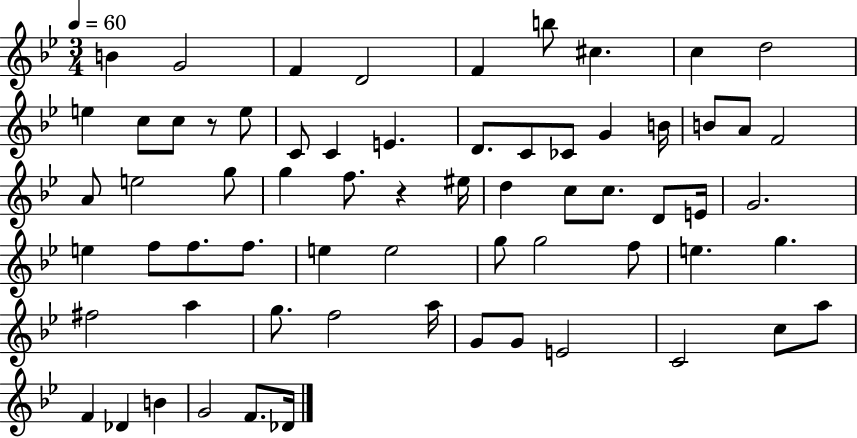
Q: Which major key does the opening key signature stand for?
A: Bb major